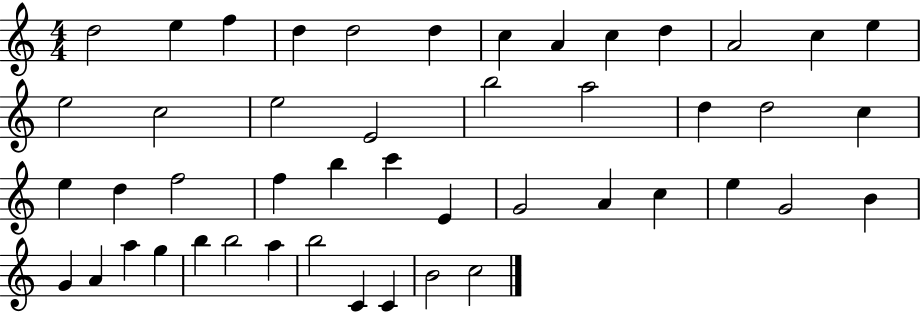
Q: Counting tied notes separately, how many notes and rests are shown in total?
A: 47